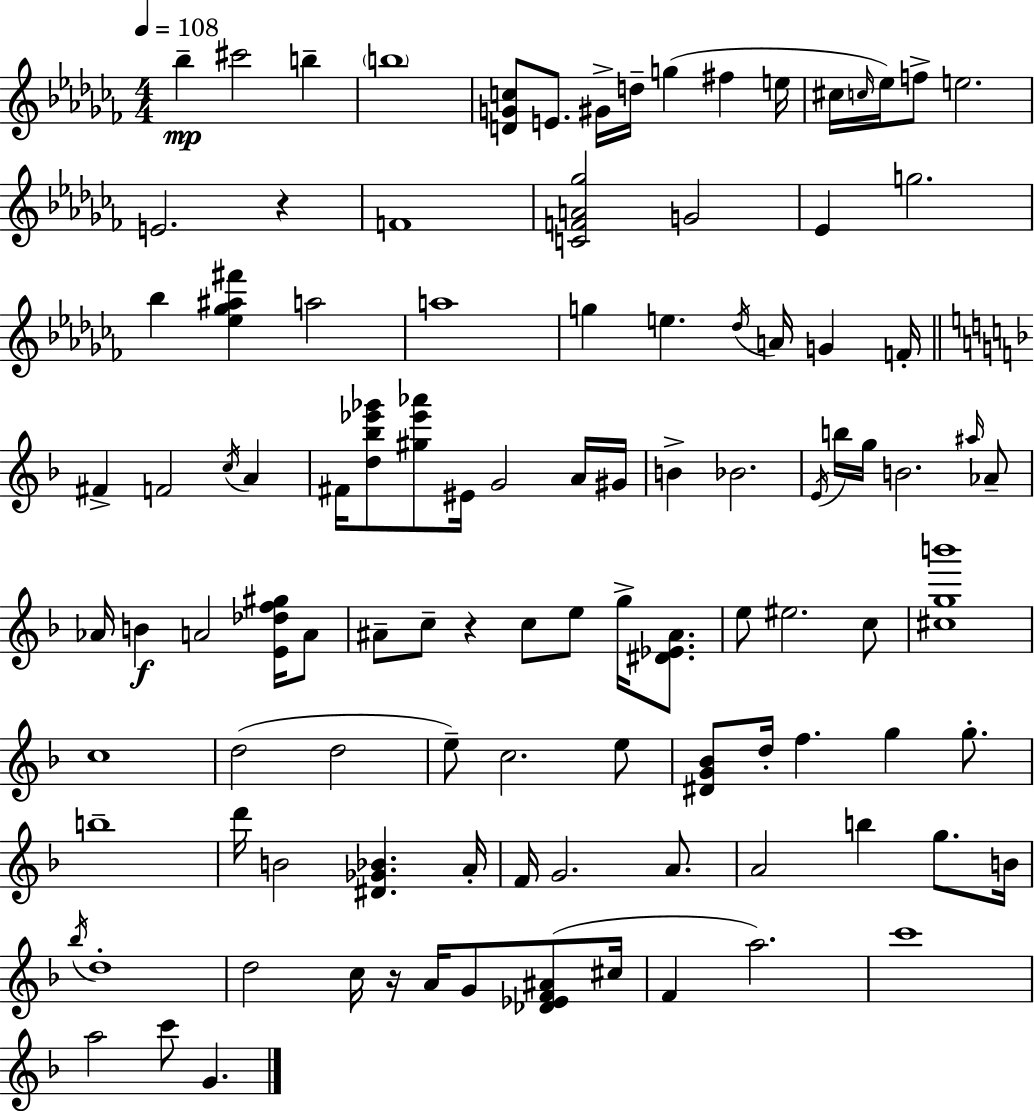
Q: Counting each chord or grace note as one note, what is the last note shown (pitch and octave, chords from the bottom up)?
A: G4